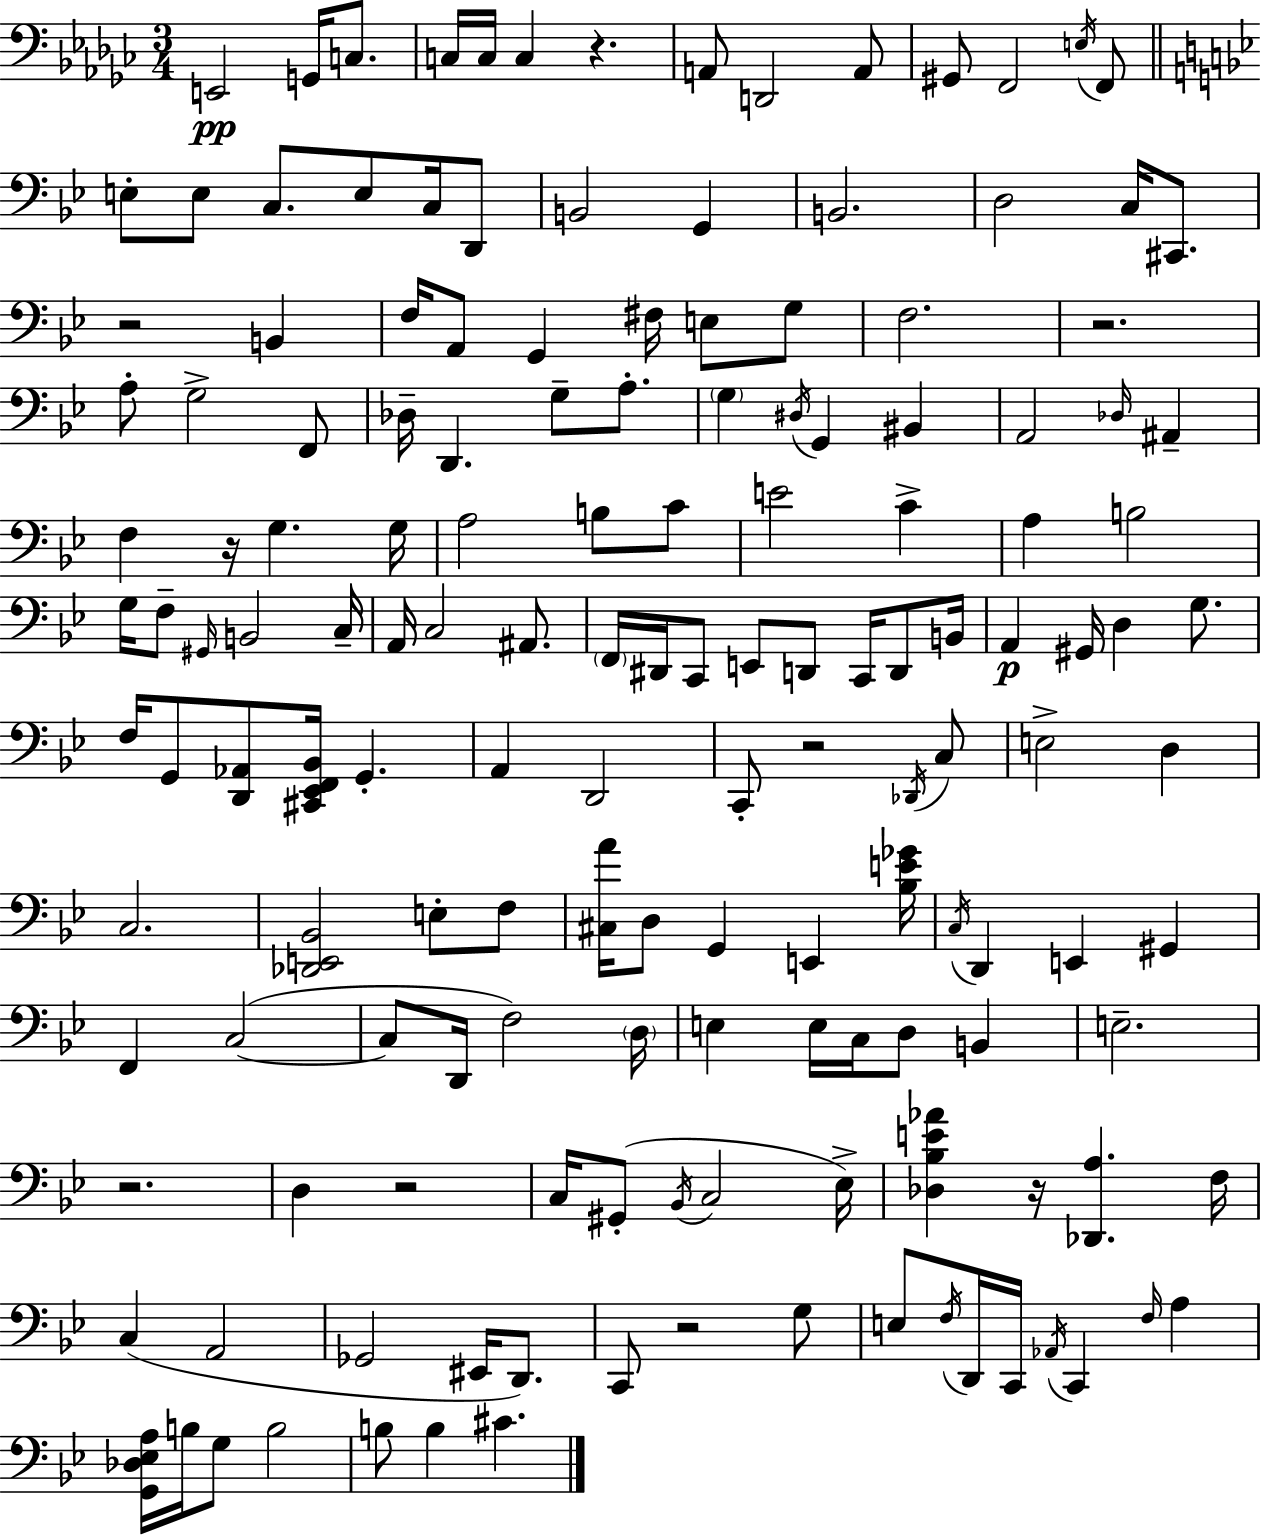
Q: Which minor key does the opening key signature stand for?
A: Eb minor